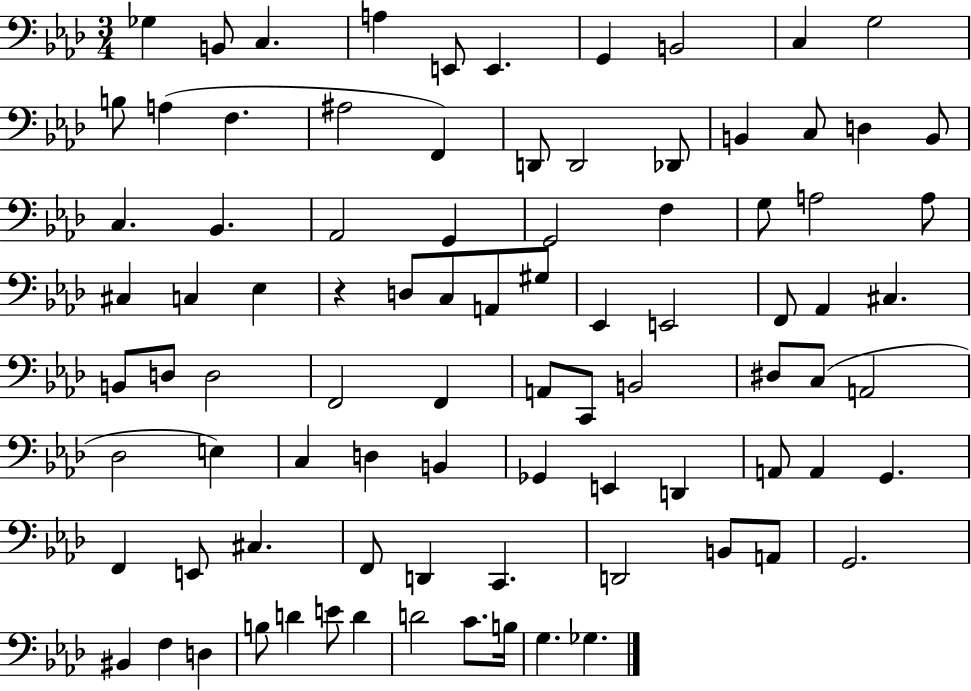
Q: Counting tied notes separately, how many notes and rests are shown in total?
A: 88